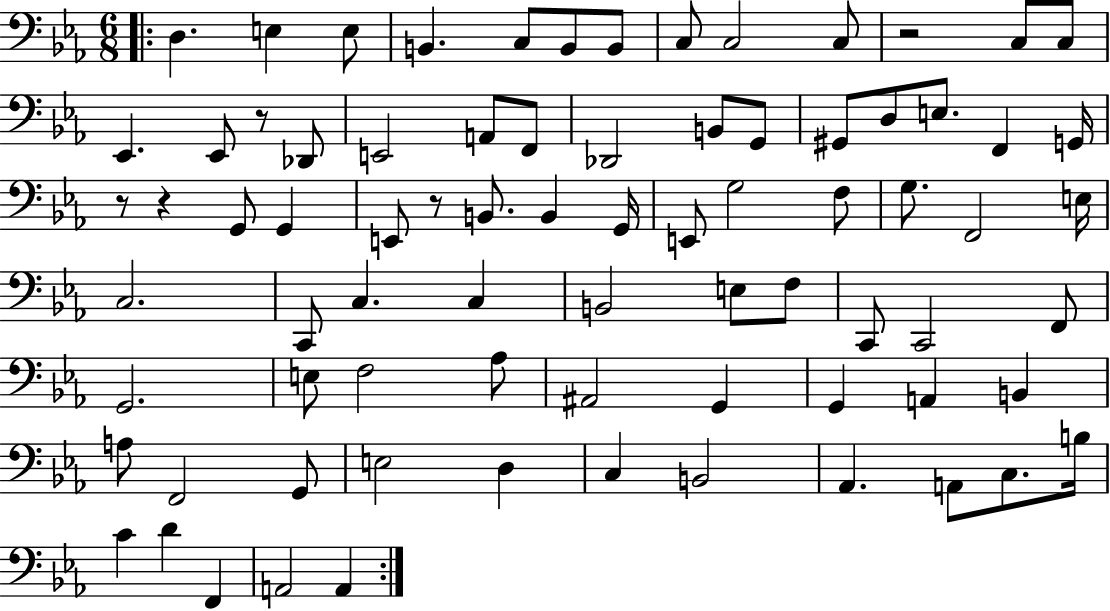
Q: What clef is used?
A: bass